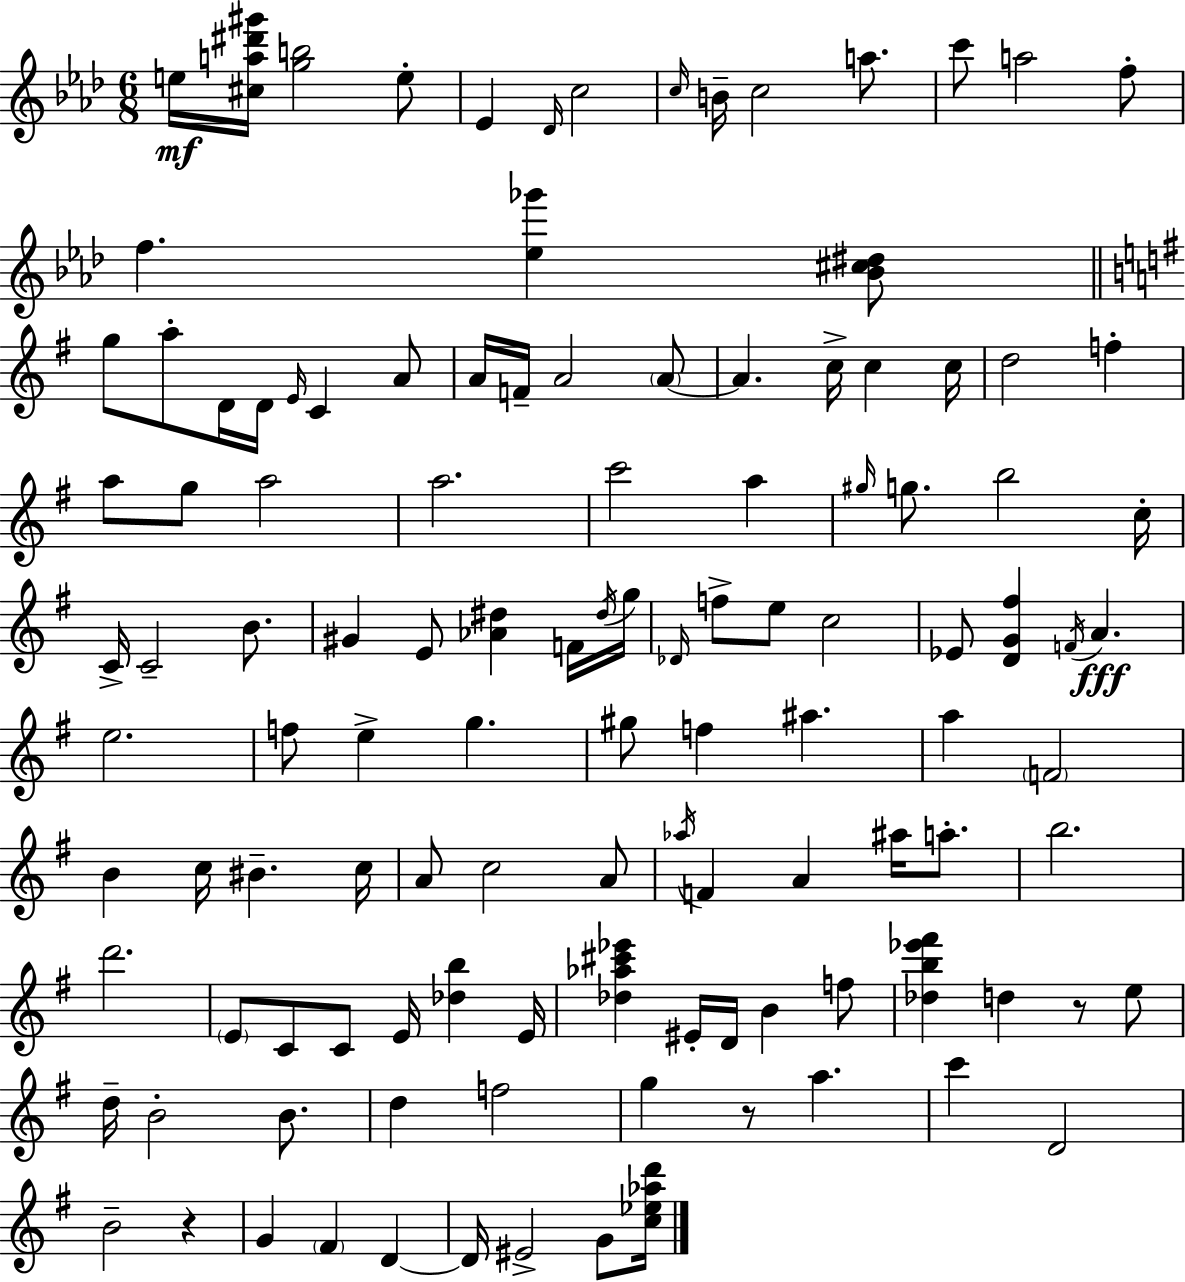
X:1
T:
M:6/8
L:1/8
K:Ab
!mf!=e/2 [^c=a^d'^g']/2 [=g=b]4 .=e | E2 {D/2} c4 | {c/2} !tenuto!=B/2 c4 =a3/2 | c' =a4 .f |
f3 [e_g']2 [B^c^d] ||
K:G
g .a D/2 D/2 {E/2} C2 A | A/2 !tenuto!=F/2 A4 A- | A3 !accent!c/2 c2 c/2 | d4 .=f2 |
a g a4 | a6 | c'4 a2 | {^g/2} =g3/2 b4 .c/2 |
!accent!C/2 !tenuto!C4 B3/2 | ^G2 E [_A^d]2 =F/2 {/^d/2} =g/2 | {_D/2} !accent!=f e c4 | _E [DGf]2 {/=F/2} !fff!A3 |
e6 | =f !accent!e2 g3 | ^g =f2 ^a3 | a2 =F4 |
B2 c/2 !tenuto!^B3 c/2 | A c4 A | {/_a/2} =F2 =A2 ^a/2 .=a3/2 | b6 |
d'6 | E C C E/2 [_db]2 E/2 | [_d_a^c'_e']2 .^E/2 =D/2 B2 =f | [_db_e'f']2 =d2 z =e |
!tenuto!d/2 .B4 B3/2 | d2 =f4 | g2 z a3 | c'2 D4 |
!tenuto!B4 z2 | G2 F2 D2- | D/2 !accent!^E4 G [c_e_ad']/2 |]